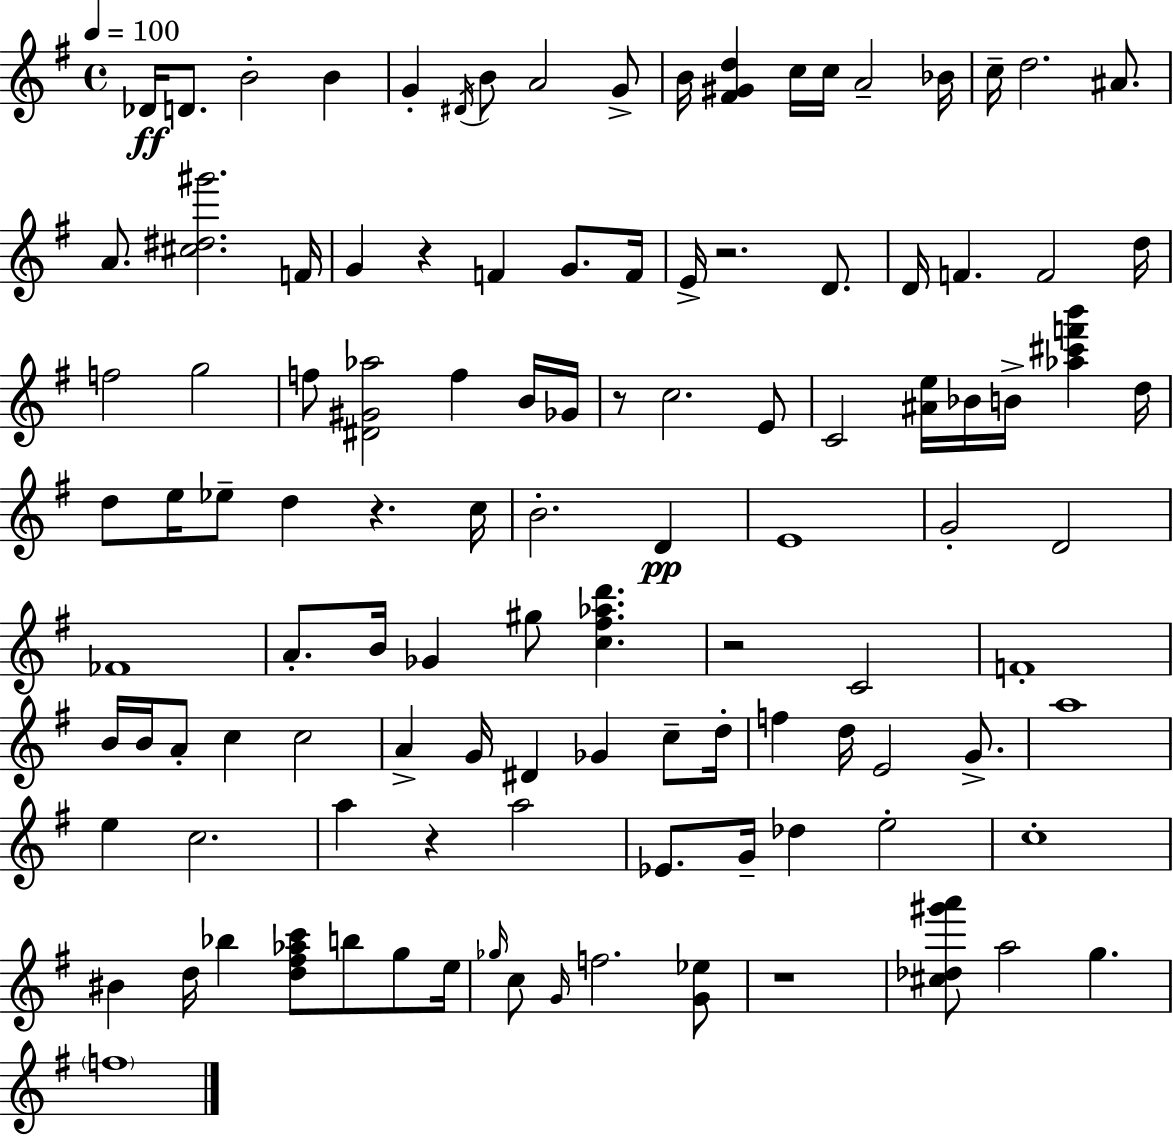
X:1
T:
M:C
L:1/8
Q:1/4=100
K:G
!ff!_D/2 =D3/2 .B4 B2 | .G2 {/^D/2} B A4 !accent!G | B/2 [F^Gd]2 c/2 c/2 !tenuto!A4 _B/2 | !tenuto!c/2 d6 ^A3/2 |
A3/2 [^c^d^g']6 =F/2 | G2 z2 =F2 G3/2 =F/2 | !accent!E/2 z6 D3/2 | D/2 =F3 =F4 d/2 |
=f4 g4 | =f [^D^G_a]4 =f2 B/2 _G/2 | z c6 E | C4 [^Ae]/2 _B/2 !accent!=B/2 [_a^c'=f'=b']2 d/2 |
d e/2 !tenuto!_e d2 z3 c/2 | .B6 !pp!D2 | E8 | .G4 D4 |
_F8 | .A3/2 B/2 _G2 ^g [cf_ad']3 | z4 C4 | .=F8 |
B/2 B/2 .A c2 c4 | !accent!A2 G/2 ^D2 _G2 !tenuto!c .=d/2 | =f2 d/2 E4 !accent!G3/2 | a8 |
e2 c6 | a2 z2 a4 | _E3/2 !tenuto!G/2 _d2 .=e4 | .c8 |
^B2 d/2 _b2 [df_ac'] =b g e/2 | {_g/2} c {=G/2} =f6 [=G_e] | z8 | [^c_d^g'a'] a4 =g3 |
=f8 |]